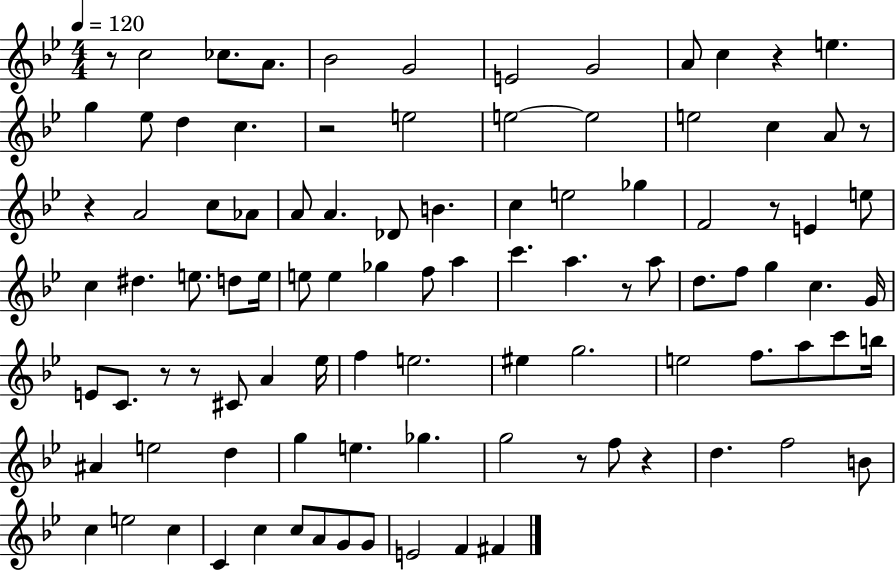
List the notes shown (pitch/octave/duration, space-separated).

R/e C5/h Cb5/e. A4/e. Bb4/h G4/h E4/h G4/h A4/e C5/q R/q E5/q. G5/q Eb5/e D5/q C5/q. R/h E5/h E5/h E5/h E5/h C5/q A4/e R/e R/q A4/h C5/e Ab4/e A4/e A4/q. Db4/e B4/q. C5/q E5/h Gb5/q F4/h R/e E4/q E5/e C5/q D#5/q. E5/e. D5/e E5/s E5/e E5/q Gb5/q F5/e A5/q C6/q. A5/q. R/e A5/e D5/e. F5/e G5/q C5/q. G4/s E4/e C4/e. R/e R/e C#4/e A4/q Eb5/s F5/q E5/h. E#5/q G5/h. E5/h F5/e. A5/e C6/e B5/s A#4/q E5/h D5/q G5/q E5/q. Gb5/q. G5/h R/e F5/e R/q D5/q. F5/h B4/e C5/q E5/h C5/q C4/q C5/q C5/e A4/e G4/e G4/e E4/h F4/q F#4/q